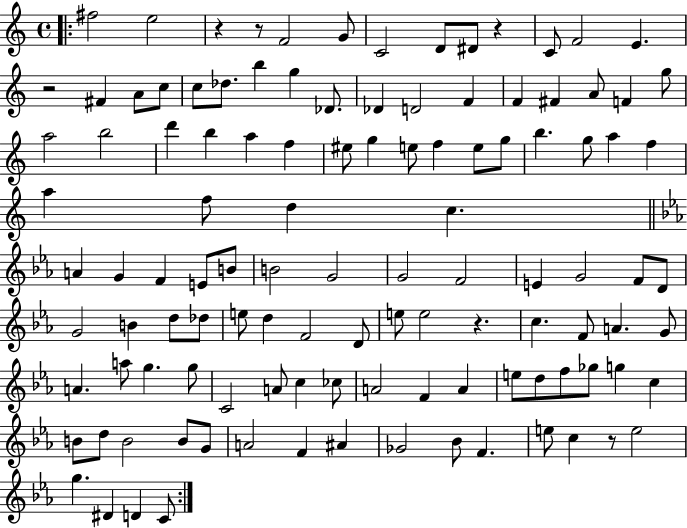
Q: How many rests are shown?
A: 6